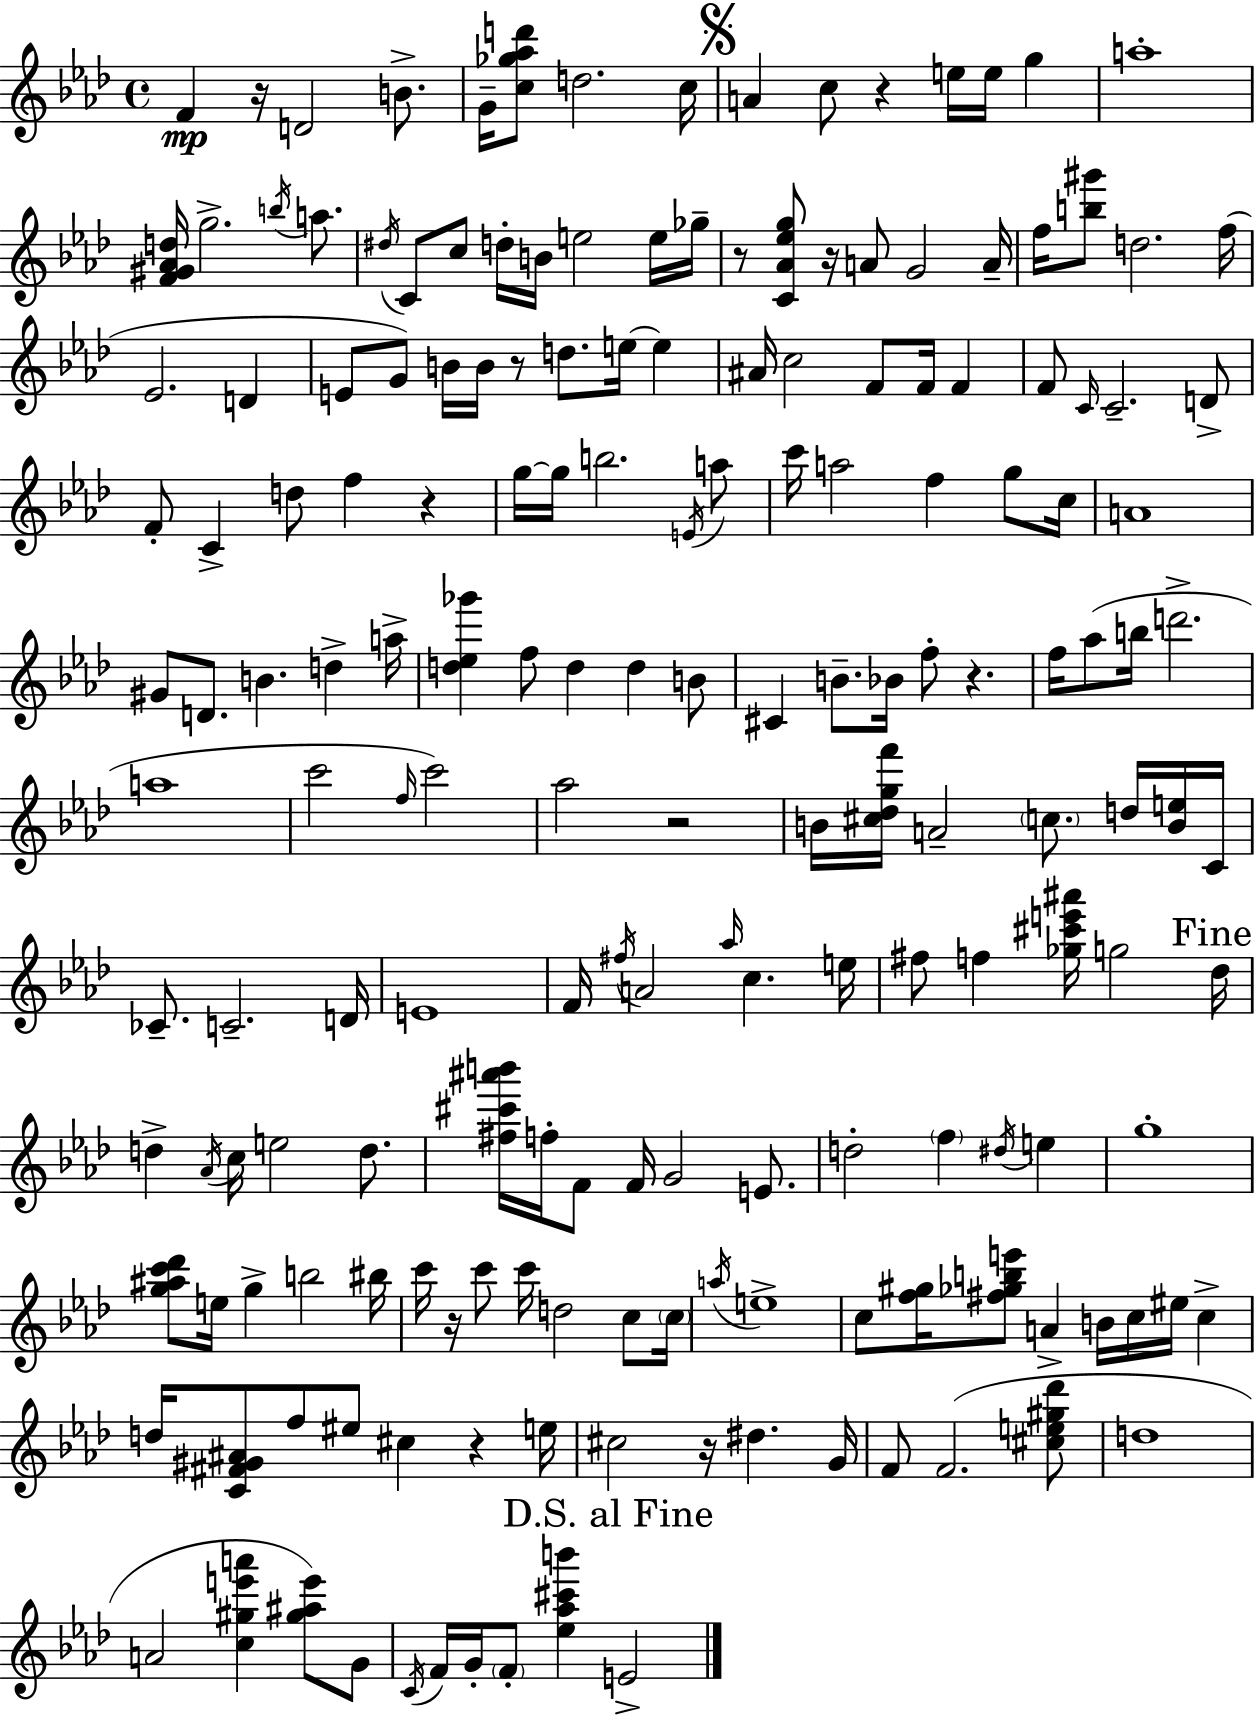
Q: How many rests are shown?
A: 11